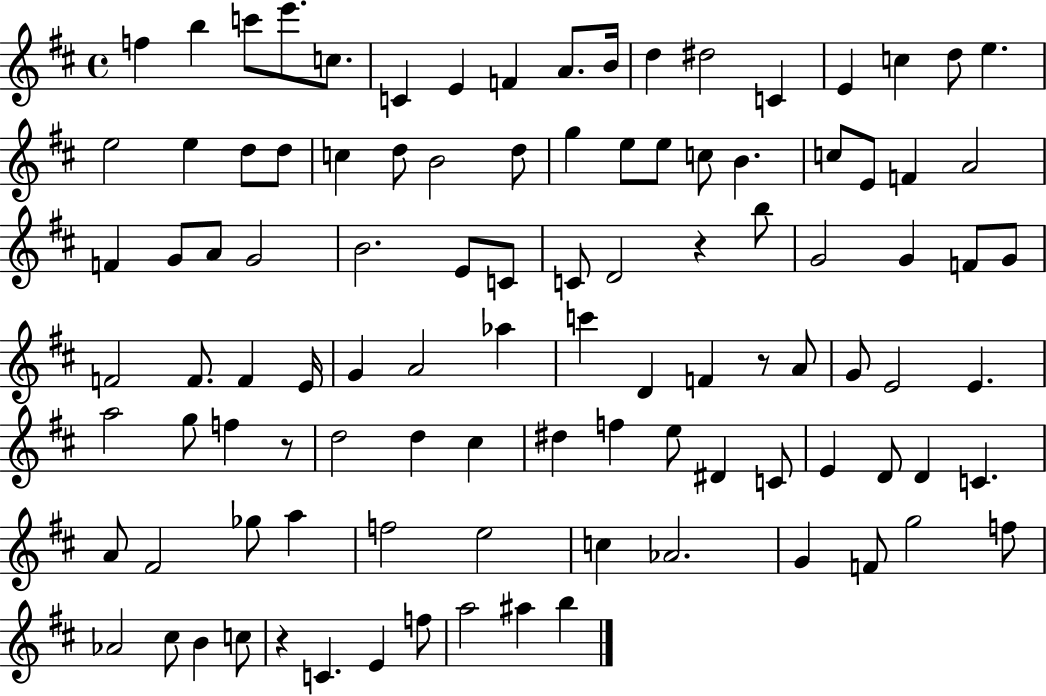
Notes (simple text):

F5/q B5/q C6/e E6/e. C5/e. C4/q E4/q F4/q A4/e. B4/s D5/q D#5/h C4/q E4/q C5/q D5/e E5/q. E5/h E5/q D5/e D5/e C5/q D5/e B4/h D5/e G5/q E5/e E5/e C5/e B4/q. C5/e E4/e F4/q A4/h F4/q G4/e A4/e G4/h B4/h. E4/e C4/e C4/e D4/h R/q B5/e G4/h G4/q F4/e G4/e F4/h F4/e. F4/q E4/s G4/q A4/h Ab5/q C6/q D4/q F4/q R/e A4/e G4/e E4/h E4/q. A5/h G5/e F5/q R/e D5/h D5/q C#5/q D#5/q F5/q E5/e D#4/q C4/e E4/q D4/e D4/q C4/q. A4/e F#4/h Gb5/e A5/q F5/h E5/h C5/q Ab4/h. G4/q F4/e G5/h F5/e Ab4/h C#5/e B4/q C5/e R/q C4/q. E4/q F5/e A5/h A#5/q B5/q